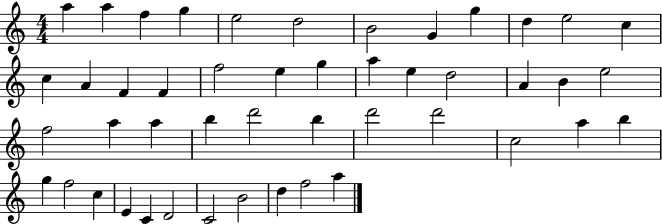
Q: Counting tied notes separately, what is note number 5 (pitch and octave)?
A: E5